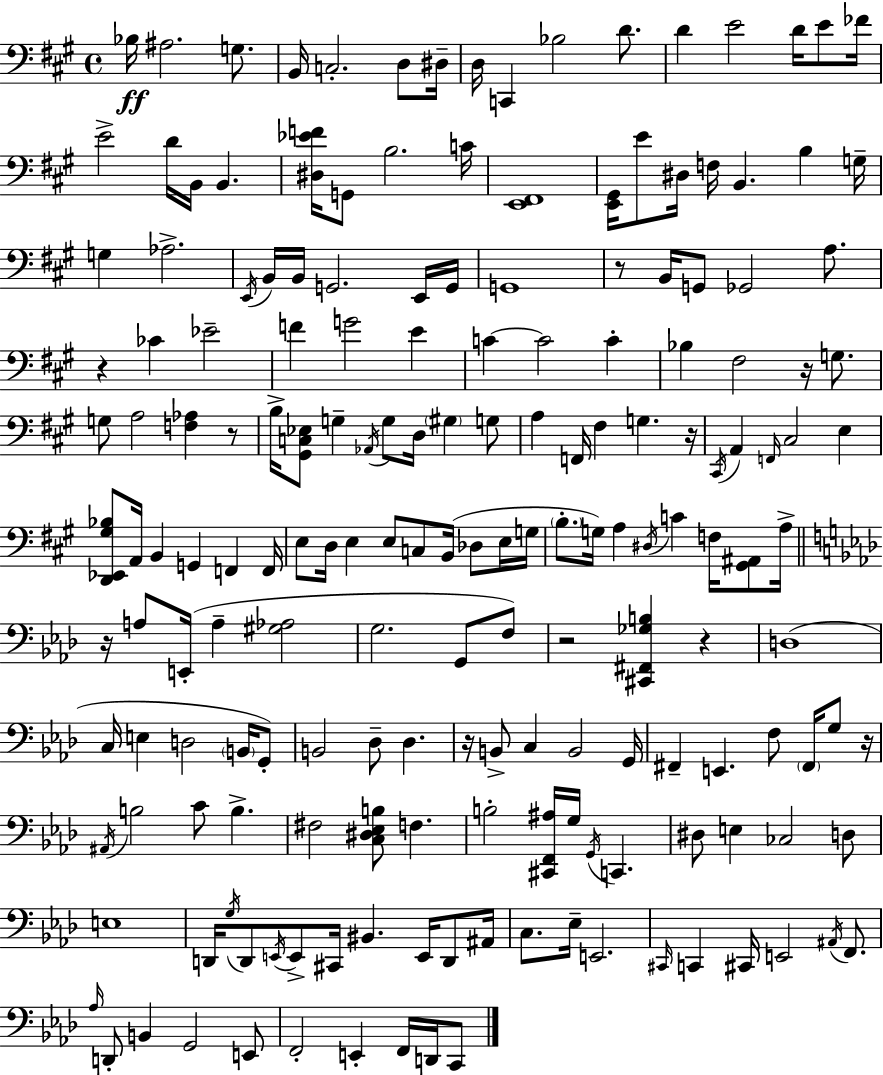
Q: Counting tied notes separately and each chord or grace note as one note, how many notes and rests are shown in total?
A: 181